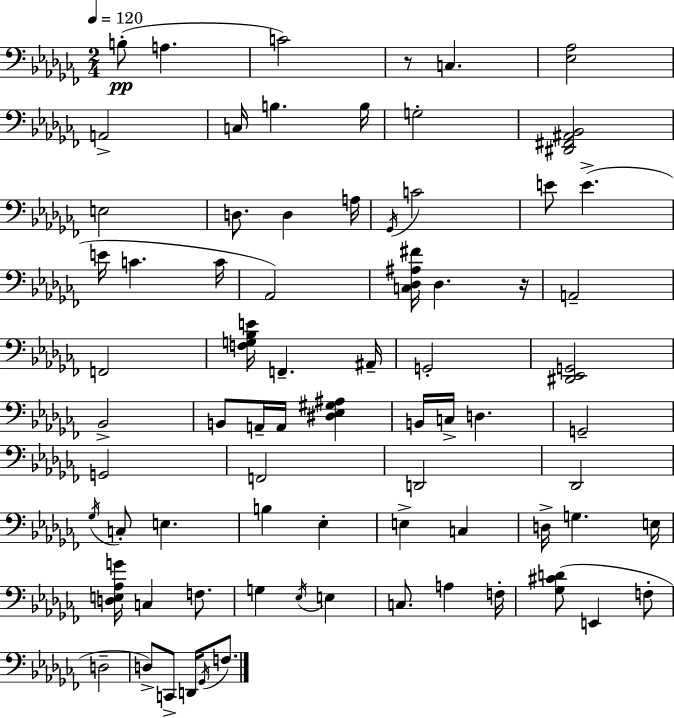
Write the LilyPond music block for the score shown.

{
  \clef bass
  \numericTimeSignature
  \time 2/4
  \key aes \minor
  \tempo 4 = 120
  b8-.(\pp a4. | c'2) | r8 c4. | <ees aes>2 | \break a,2-> | c16 b4. b16 | g2-. | <dis, fis, ais, bes,>2 | \break e2 | d8. d4 a16 | \acciaccatura { ges,16 } c'2 | e'8 e'4.->( | \break e'16 c'4. c'16 | aes,2) | <c des ais fis'>16 des4. r16 | a,2-- | \break f,2 | <f g bes e'>16 f,4.-- ais,16-- | g,2-. | <dis, ees, g,>2 | \break bes,2-> | b,8 a,16-- a,16 <dis ees gis ais>4 | b,16 c16-> d4. | g,2-- | \break g,2 | f,2 | d,2 | des,2 | \break \acciaccatura { ges16 } c8-. e4. | b4 ees4-. | e4-> c4 | d16-> g4. e16 | \break <d e aes g'>16 c4 f8. | g4 \acciaccatura { ees16 } e4 | c8. a4 f16-. | <ges cis' d'>8( e,4 f8-. | \break d2-- | d8->) c,8-> d,16 \acciaccatura { ges,16 } f8. | \bar "|."
}